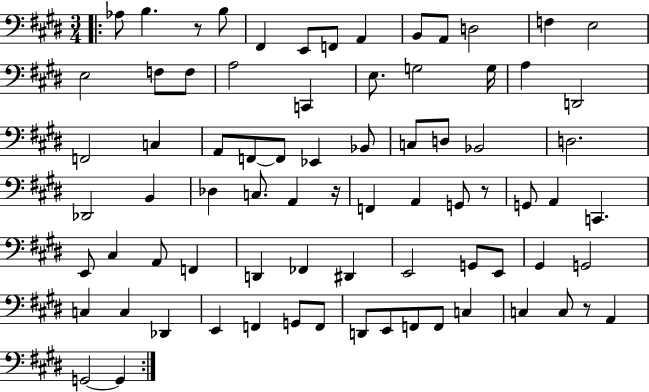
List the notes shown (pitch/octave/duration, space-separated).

Ab3/e B3/q. R/e B3/e F#2/q E2/e F2/e A2/q B2/e A2/e D3/h F3/q E3/h E3/h F3/e F3/e A3/h C2/q E3/e. G3/h G3/s A3/q D2/h F2/h C3/q A2/e F2/e F2/e Eb2/q Bb2/e C3/e D3/e Bb2/h D3/h. Db2/h B2/q Db3/q C3/e. A2/q R/s F2/q A2/q G2/e R/e G2/e A2/q C2/q. E2/e C#3/q A2/e F2/q D2/q Fb2/q D#2/q E2/h G2/e E2/e G#2/q G2/h C3/q C3/q Db2/q E2/q F2/q G2/e F2/e D2/e E2/e F2/e F2/e C3/q C3/q C3/e R/e A2/q G2/h G2/q